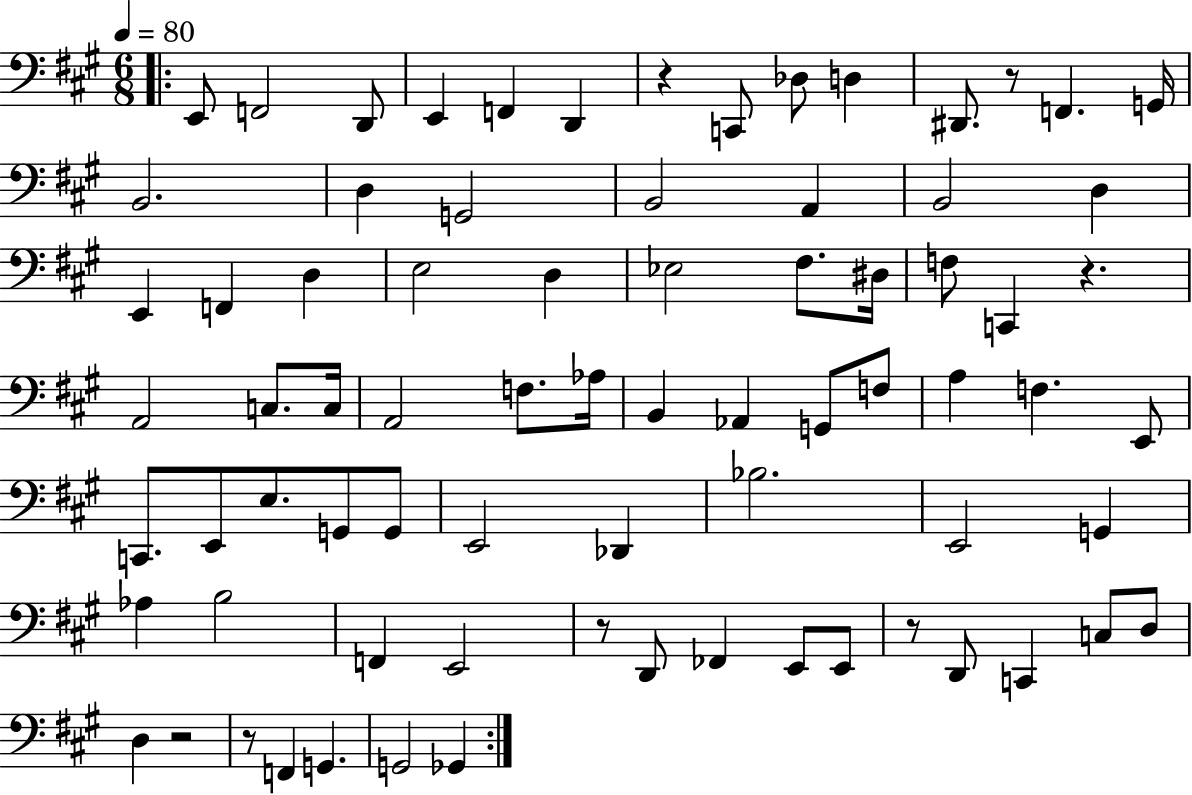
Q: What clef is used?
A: bass